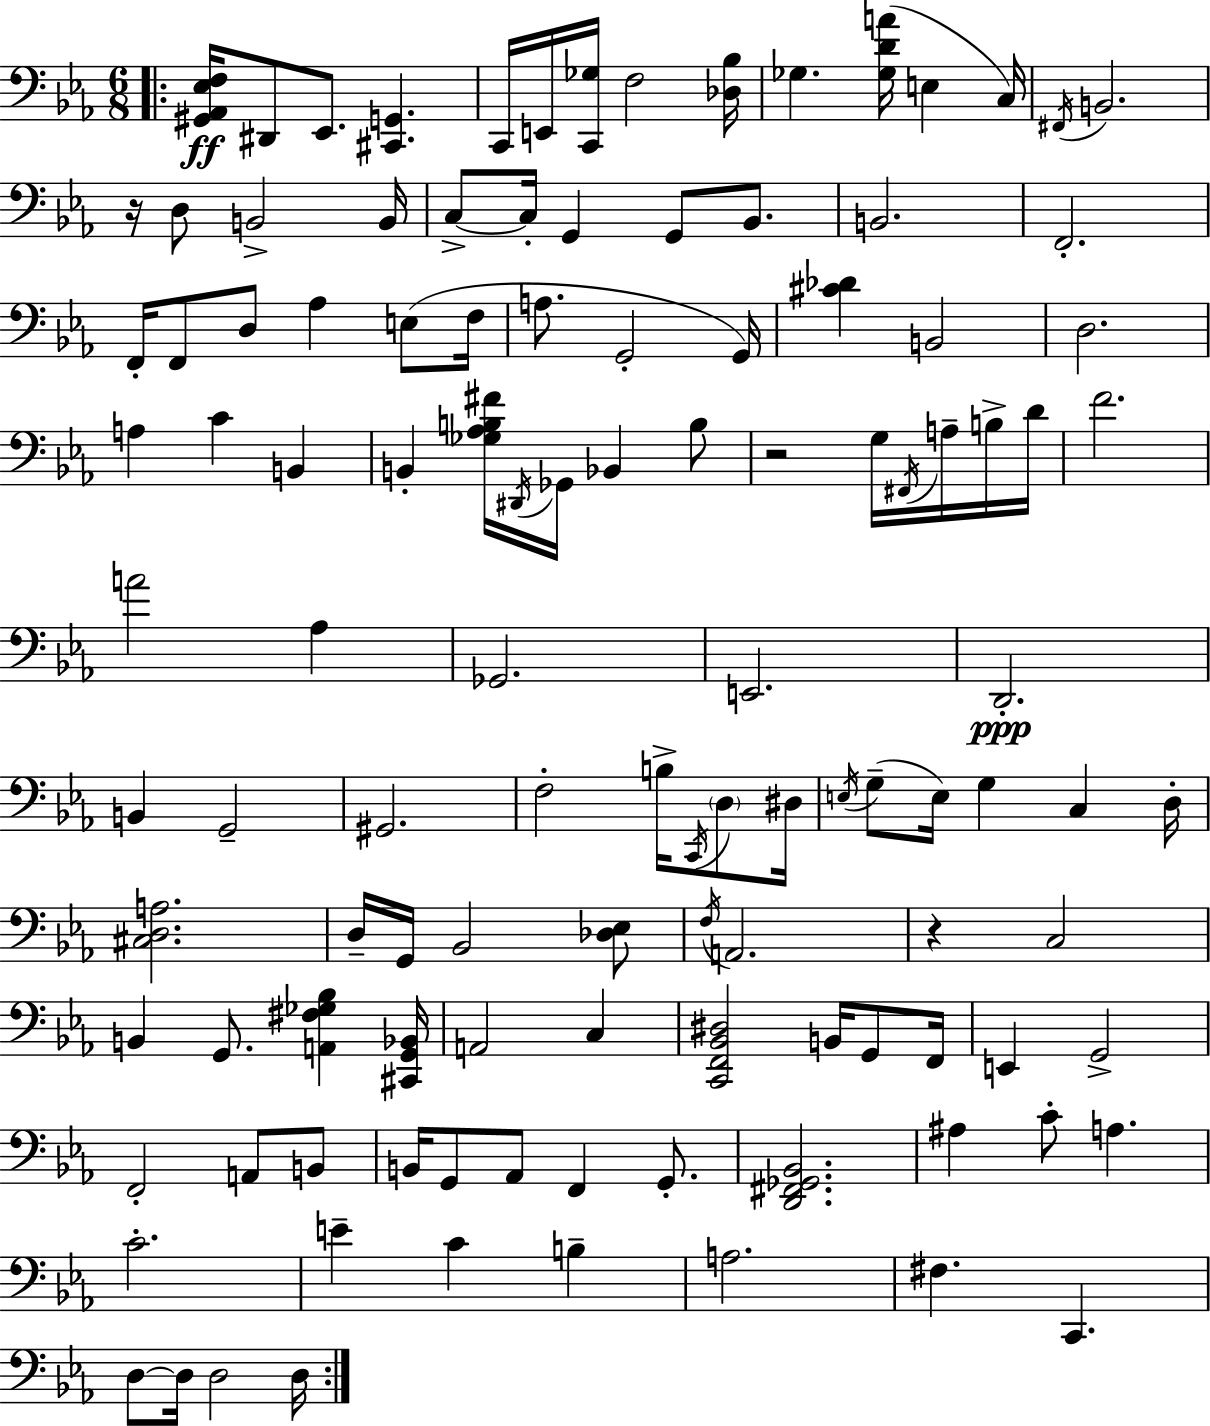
{
  \clef bass
  \numericTimeSignature
  \time 6/8
  \key c \minor
  \repeat volta 2 { \bar ".|:" <gis, aes, ees f>16\ff dis,8 ees,8. <cis, g,>4. | c,16 e,16 <c, ges>16 f2 <des bes>16 | ges4. <ges d' a'>16( e4 c16) | \acciaccatura { fis,16 } b,2. | \break r16 d8 b,2-> b,16 | c8->~ c16-. g,4 g,8 bes,8. | b,2. | f,2.-. | \break f,16-. f,8 d8 aes4 e8( f16 | a8. g,2-. g,16) | <cis' des'>4 b,2 | d2. | \break a4 c'4 b,4 | b,4-. <ges aes b fis'>16 \acciaccatura { dis,16 } ges,16 bes,4 b8 | r2 g16 \acciaccatura { fis,16 } a16-- b16-> d'16 | f'2. | \break a'2 aes4 | ges,2. | e,2. | d,2.-.\ppp | \break b,4 g,2-- | gis,2. | f2-. b16-> \acciaccatura { c,16 } \parenthesize d8 dis16 | \acciaccatura { e16 }( g8-- e16) g4 c4 d16-. | \break <cis d a>2. | d16-- g,16 bes,2 <des ees>8 | \acciaccatura { f16 } a,2. | r4 c2 | \break b,4 g,8. <a, fis ges bes>4 <cis, g, bes,>16 | a,2 c4 | <c, f, bes, dis>2 b,16 g,8 f,16 | e,4 g,2-> | \break f,2-. a,8 b,8 | b,16 g,8 aes,8 f,4 g,8.-. | <d, fis, ges, bes,>2. | ais4 c'8-. a4. | \break c'2.-. | e'4-- c'4 b4-- | a2. | fis4. c,4. | \break d8~ d16 d2 d16 | }
}